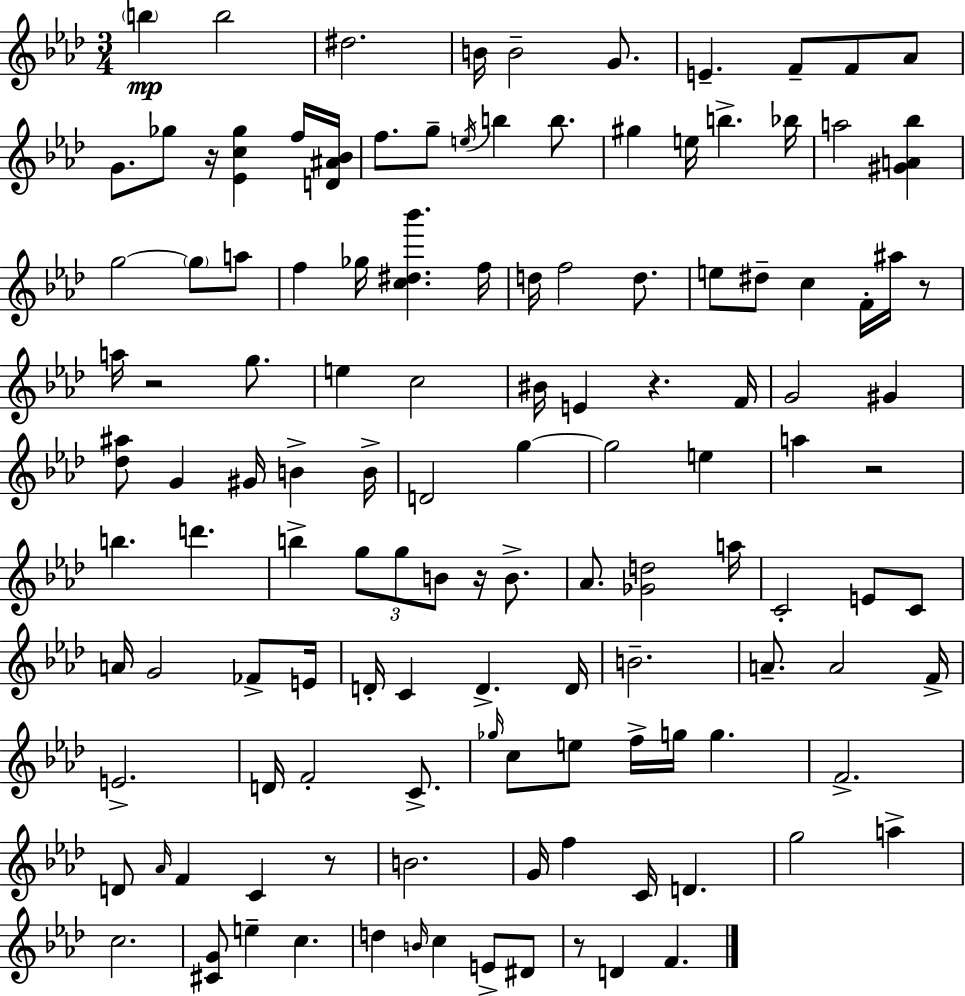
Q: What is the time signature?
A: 3/4